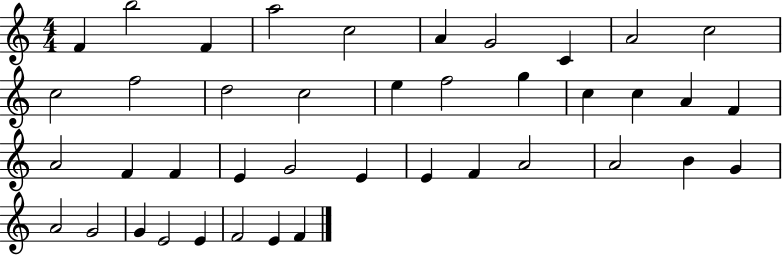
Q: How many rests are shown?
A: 0